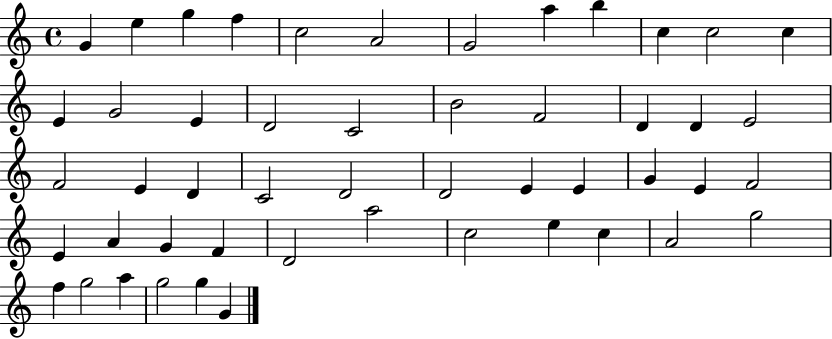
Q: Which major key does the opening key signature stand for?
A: C major